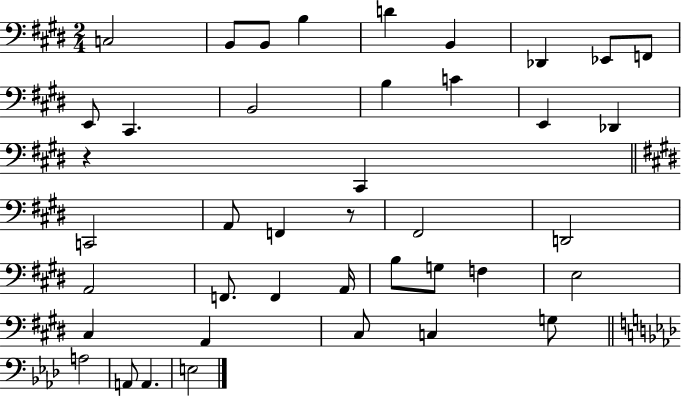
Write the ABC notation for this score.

X:1
T:
M:2/4
L:1/8
K:E clef=bass
=C,4 | B,, B,, B,2 | =D2 B,,2 | _D,,2 _E,, =F,, |
E,, C,,3 | B,,4 | B,2 =C2 | E,,2 _D,,2 |
z2 C,,2 ||
K:E clef=bass
=C,,4 | A,, =F,,2 z | F,,4 | =D,,4 |
A,,4 | =F,,3/2 =F,,2 A,,/2 | B, =G, =F,2 | E,4 |
C,2 A,,2 | C, =C,2 =G, ||
K:Ab clef=bass
=A,4 | =A,, =A,,3 | =E,4 |]